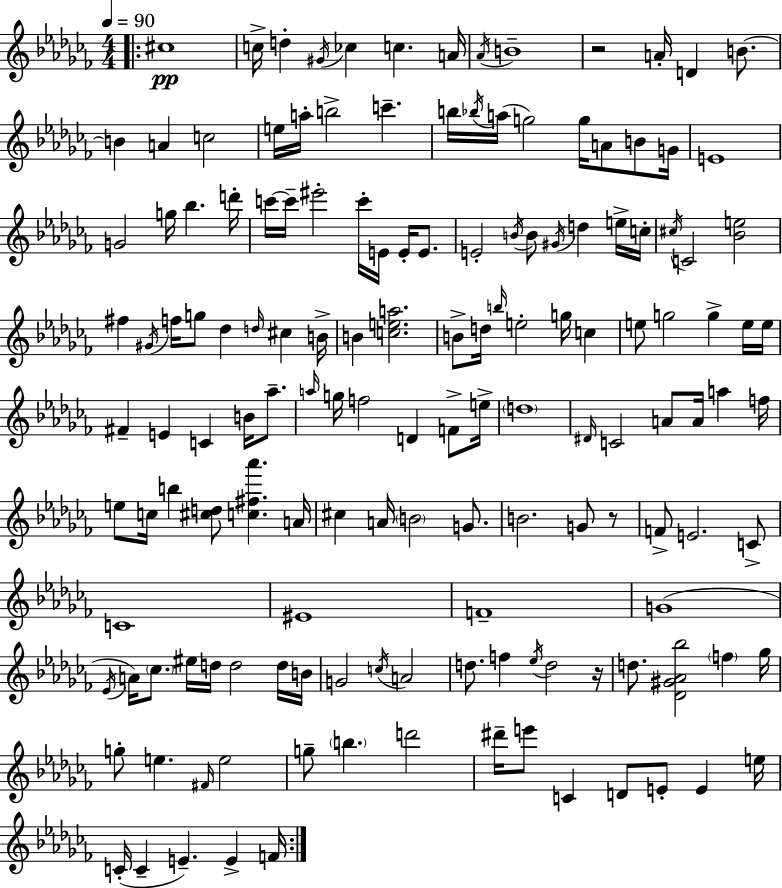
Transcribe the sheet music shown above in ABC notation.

X:1
T:
M:4/4
L:1/8
Q:1/4=90
K:Abm
|: !pp!^c8 | !accent!=c/2 .=d2 {/^G/2} _c2 =c3 =A/2 | {/A/2} !tenuto!=B8 | z4 .=A/2 =D2 =B3/2- |
=B2 =A2 =c4 | =e/2 .=a/2 !accent!=b4 !tenuto!=c'3 | =b/2 {/_b/2} (=a/2 =g4) =g/2 =A =B =G/2 | =E8 |
=G4 =g/2 b3 .=d'/2 | =c'/2- !tenuto!=c'/2 .^e'4 .=c'/2 =E/2 .=E/2 =E3/2 | .=E4 {/=B/2} =B {/^G/2} =d2 !accent!=e/2 .=c/2 | {/^c/2} =C4 [B=e]4 |
^f2 {/^G/2} =f/2 =g d2 {=d/2} ^c2 !accent!=B/2 | =B2 [=c=e=a]6 | !accent!=B =d/2 {=b/2} .=e4 =g/2 =c2 | =e =g4 !accent!=g2 =e/2 =e/2 |
!tenuto!^F2 =E2 =C2 =B/2 !tenuto!a3/2 | {=a/2} =g/2 =f4 =D2 !accent!=F !accent!=e/2 | =d8 | {^D/2} =C4 =A =A/2 =a2 =f/2 |
=e =c/2 =b2 [^c=d] [=c^fa']3 =A/2 | ^c2 =A/2 =B4 =G3/2 | =B6 =G z | !accent!=F =E6 !accent!=C |
=C8 | ^E8 | !tenuto!=F8 | (=G8 |
{/E/2} =A/2) c3/2 ^e/2 =d/2 =d4 =d/2 =B/2 | =G4 {/=c/2} =A4 | =d3/2 =f2 {/e/2} =d4 z/2 | =d3/2 [_D^GAb]4 =f2 _g/2 |
.=g =e3 {^F/2} =e4 | !tenuto!=g =b3 =d'4 | !tenuto!^d'/2 =e' =C2 =D .=E =E2 =e/2 | (.=C/2 !tenuto!=C2 !tenuto!=E3) !accent!=E2 =F/2 :|